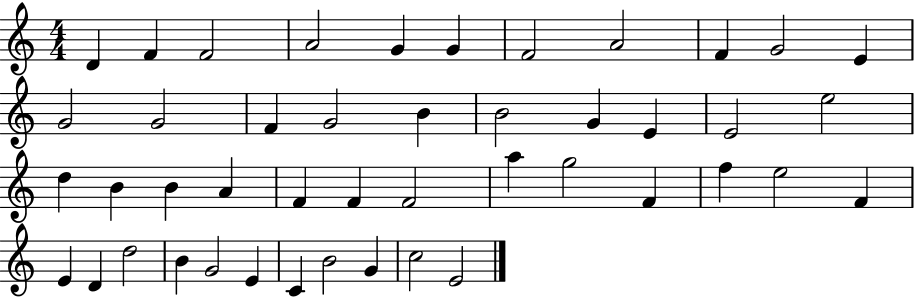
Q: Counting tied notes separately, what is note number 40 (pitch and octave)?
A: E4